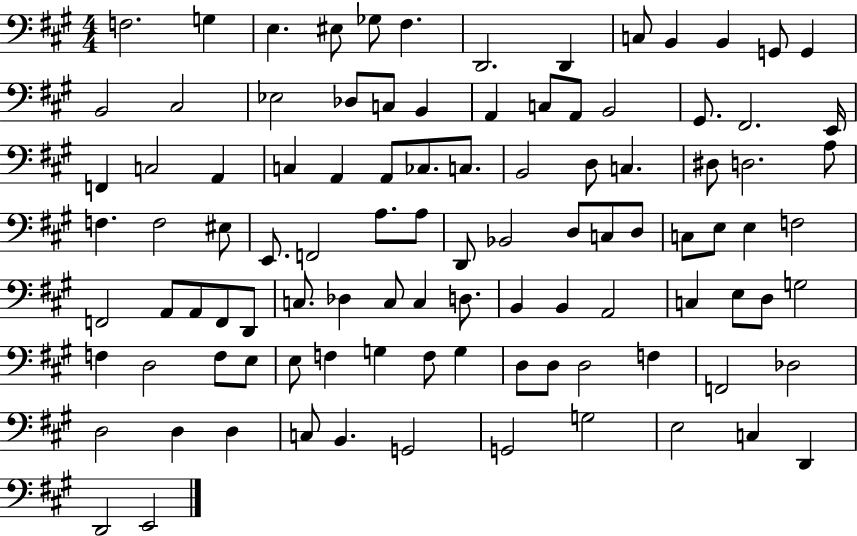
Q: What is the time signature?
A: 4/4